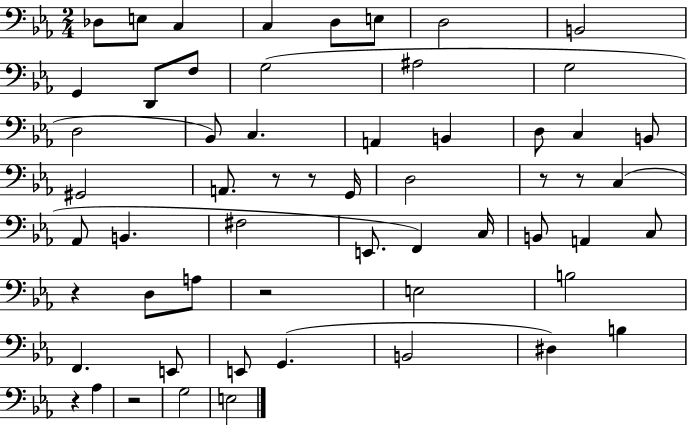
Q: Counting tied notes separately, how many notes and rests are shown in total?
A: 58